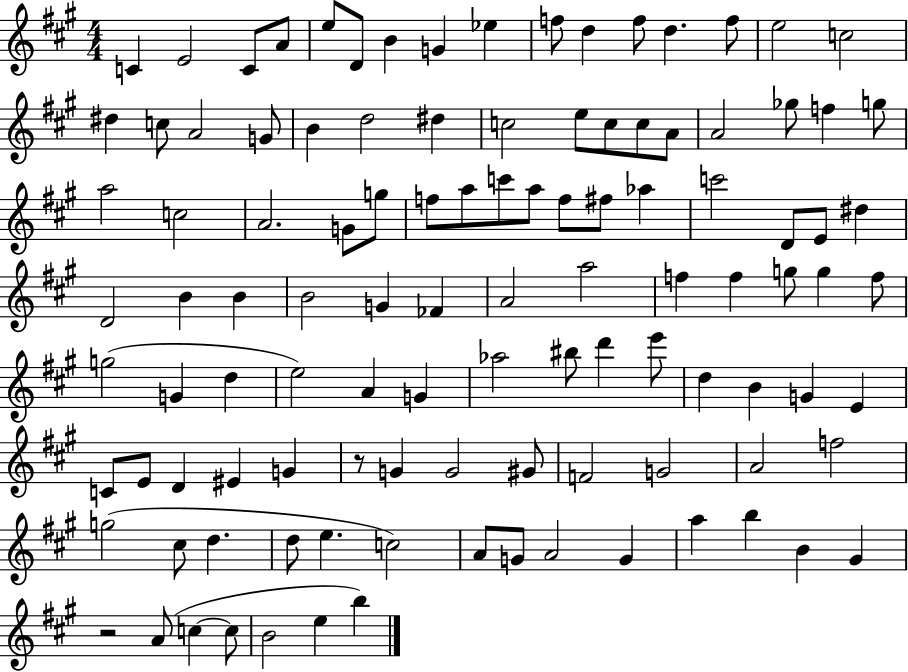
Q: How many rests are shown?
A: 2